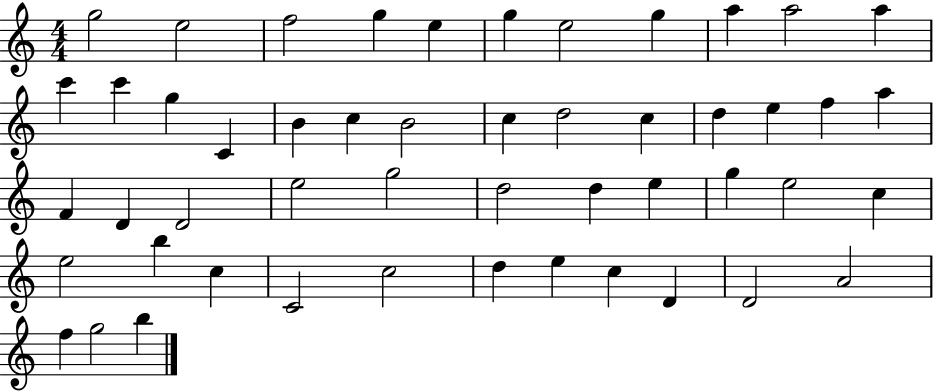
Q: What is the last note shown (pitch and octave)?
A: B5